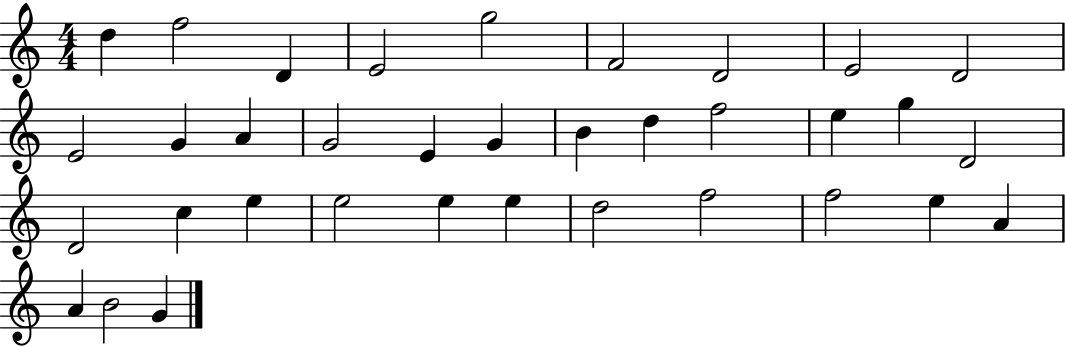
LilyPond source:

{
  \clef treble
  \numericTimeSignature
  \time 4/4
  \key c \major
  d''4 f''2 d'4 | e'2 g''2 | f'2 d'2 | e'2 d'2 | \break e'2 g'4 a'4 | g'2 e'4 g'4 | b'4 d''4 f''2 | e''4 g''4 d'2 | \break d'2 c''4 e''4 | e''2 e''4 e''4 | d''2 f''2 | f''2 e''4 a'4 | \break a'4 b'2 g'4 | \bar "|."
}